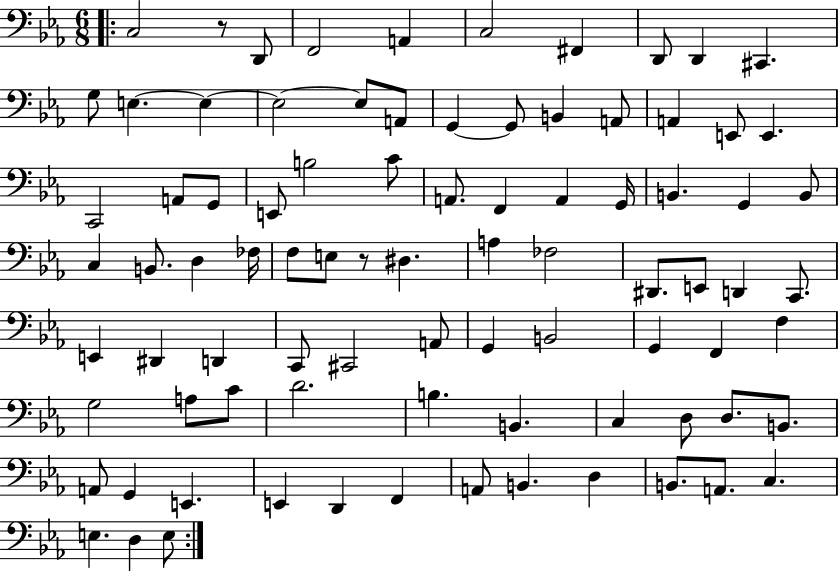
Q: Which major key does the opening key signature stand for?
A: Eb major